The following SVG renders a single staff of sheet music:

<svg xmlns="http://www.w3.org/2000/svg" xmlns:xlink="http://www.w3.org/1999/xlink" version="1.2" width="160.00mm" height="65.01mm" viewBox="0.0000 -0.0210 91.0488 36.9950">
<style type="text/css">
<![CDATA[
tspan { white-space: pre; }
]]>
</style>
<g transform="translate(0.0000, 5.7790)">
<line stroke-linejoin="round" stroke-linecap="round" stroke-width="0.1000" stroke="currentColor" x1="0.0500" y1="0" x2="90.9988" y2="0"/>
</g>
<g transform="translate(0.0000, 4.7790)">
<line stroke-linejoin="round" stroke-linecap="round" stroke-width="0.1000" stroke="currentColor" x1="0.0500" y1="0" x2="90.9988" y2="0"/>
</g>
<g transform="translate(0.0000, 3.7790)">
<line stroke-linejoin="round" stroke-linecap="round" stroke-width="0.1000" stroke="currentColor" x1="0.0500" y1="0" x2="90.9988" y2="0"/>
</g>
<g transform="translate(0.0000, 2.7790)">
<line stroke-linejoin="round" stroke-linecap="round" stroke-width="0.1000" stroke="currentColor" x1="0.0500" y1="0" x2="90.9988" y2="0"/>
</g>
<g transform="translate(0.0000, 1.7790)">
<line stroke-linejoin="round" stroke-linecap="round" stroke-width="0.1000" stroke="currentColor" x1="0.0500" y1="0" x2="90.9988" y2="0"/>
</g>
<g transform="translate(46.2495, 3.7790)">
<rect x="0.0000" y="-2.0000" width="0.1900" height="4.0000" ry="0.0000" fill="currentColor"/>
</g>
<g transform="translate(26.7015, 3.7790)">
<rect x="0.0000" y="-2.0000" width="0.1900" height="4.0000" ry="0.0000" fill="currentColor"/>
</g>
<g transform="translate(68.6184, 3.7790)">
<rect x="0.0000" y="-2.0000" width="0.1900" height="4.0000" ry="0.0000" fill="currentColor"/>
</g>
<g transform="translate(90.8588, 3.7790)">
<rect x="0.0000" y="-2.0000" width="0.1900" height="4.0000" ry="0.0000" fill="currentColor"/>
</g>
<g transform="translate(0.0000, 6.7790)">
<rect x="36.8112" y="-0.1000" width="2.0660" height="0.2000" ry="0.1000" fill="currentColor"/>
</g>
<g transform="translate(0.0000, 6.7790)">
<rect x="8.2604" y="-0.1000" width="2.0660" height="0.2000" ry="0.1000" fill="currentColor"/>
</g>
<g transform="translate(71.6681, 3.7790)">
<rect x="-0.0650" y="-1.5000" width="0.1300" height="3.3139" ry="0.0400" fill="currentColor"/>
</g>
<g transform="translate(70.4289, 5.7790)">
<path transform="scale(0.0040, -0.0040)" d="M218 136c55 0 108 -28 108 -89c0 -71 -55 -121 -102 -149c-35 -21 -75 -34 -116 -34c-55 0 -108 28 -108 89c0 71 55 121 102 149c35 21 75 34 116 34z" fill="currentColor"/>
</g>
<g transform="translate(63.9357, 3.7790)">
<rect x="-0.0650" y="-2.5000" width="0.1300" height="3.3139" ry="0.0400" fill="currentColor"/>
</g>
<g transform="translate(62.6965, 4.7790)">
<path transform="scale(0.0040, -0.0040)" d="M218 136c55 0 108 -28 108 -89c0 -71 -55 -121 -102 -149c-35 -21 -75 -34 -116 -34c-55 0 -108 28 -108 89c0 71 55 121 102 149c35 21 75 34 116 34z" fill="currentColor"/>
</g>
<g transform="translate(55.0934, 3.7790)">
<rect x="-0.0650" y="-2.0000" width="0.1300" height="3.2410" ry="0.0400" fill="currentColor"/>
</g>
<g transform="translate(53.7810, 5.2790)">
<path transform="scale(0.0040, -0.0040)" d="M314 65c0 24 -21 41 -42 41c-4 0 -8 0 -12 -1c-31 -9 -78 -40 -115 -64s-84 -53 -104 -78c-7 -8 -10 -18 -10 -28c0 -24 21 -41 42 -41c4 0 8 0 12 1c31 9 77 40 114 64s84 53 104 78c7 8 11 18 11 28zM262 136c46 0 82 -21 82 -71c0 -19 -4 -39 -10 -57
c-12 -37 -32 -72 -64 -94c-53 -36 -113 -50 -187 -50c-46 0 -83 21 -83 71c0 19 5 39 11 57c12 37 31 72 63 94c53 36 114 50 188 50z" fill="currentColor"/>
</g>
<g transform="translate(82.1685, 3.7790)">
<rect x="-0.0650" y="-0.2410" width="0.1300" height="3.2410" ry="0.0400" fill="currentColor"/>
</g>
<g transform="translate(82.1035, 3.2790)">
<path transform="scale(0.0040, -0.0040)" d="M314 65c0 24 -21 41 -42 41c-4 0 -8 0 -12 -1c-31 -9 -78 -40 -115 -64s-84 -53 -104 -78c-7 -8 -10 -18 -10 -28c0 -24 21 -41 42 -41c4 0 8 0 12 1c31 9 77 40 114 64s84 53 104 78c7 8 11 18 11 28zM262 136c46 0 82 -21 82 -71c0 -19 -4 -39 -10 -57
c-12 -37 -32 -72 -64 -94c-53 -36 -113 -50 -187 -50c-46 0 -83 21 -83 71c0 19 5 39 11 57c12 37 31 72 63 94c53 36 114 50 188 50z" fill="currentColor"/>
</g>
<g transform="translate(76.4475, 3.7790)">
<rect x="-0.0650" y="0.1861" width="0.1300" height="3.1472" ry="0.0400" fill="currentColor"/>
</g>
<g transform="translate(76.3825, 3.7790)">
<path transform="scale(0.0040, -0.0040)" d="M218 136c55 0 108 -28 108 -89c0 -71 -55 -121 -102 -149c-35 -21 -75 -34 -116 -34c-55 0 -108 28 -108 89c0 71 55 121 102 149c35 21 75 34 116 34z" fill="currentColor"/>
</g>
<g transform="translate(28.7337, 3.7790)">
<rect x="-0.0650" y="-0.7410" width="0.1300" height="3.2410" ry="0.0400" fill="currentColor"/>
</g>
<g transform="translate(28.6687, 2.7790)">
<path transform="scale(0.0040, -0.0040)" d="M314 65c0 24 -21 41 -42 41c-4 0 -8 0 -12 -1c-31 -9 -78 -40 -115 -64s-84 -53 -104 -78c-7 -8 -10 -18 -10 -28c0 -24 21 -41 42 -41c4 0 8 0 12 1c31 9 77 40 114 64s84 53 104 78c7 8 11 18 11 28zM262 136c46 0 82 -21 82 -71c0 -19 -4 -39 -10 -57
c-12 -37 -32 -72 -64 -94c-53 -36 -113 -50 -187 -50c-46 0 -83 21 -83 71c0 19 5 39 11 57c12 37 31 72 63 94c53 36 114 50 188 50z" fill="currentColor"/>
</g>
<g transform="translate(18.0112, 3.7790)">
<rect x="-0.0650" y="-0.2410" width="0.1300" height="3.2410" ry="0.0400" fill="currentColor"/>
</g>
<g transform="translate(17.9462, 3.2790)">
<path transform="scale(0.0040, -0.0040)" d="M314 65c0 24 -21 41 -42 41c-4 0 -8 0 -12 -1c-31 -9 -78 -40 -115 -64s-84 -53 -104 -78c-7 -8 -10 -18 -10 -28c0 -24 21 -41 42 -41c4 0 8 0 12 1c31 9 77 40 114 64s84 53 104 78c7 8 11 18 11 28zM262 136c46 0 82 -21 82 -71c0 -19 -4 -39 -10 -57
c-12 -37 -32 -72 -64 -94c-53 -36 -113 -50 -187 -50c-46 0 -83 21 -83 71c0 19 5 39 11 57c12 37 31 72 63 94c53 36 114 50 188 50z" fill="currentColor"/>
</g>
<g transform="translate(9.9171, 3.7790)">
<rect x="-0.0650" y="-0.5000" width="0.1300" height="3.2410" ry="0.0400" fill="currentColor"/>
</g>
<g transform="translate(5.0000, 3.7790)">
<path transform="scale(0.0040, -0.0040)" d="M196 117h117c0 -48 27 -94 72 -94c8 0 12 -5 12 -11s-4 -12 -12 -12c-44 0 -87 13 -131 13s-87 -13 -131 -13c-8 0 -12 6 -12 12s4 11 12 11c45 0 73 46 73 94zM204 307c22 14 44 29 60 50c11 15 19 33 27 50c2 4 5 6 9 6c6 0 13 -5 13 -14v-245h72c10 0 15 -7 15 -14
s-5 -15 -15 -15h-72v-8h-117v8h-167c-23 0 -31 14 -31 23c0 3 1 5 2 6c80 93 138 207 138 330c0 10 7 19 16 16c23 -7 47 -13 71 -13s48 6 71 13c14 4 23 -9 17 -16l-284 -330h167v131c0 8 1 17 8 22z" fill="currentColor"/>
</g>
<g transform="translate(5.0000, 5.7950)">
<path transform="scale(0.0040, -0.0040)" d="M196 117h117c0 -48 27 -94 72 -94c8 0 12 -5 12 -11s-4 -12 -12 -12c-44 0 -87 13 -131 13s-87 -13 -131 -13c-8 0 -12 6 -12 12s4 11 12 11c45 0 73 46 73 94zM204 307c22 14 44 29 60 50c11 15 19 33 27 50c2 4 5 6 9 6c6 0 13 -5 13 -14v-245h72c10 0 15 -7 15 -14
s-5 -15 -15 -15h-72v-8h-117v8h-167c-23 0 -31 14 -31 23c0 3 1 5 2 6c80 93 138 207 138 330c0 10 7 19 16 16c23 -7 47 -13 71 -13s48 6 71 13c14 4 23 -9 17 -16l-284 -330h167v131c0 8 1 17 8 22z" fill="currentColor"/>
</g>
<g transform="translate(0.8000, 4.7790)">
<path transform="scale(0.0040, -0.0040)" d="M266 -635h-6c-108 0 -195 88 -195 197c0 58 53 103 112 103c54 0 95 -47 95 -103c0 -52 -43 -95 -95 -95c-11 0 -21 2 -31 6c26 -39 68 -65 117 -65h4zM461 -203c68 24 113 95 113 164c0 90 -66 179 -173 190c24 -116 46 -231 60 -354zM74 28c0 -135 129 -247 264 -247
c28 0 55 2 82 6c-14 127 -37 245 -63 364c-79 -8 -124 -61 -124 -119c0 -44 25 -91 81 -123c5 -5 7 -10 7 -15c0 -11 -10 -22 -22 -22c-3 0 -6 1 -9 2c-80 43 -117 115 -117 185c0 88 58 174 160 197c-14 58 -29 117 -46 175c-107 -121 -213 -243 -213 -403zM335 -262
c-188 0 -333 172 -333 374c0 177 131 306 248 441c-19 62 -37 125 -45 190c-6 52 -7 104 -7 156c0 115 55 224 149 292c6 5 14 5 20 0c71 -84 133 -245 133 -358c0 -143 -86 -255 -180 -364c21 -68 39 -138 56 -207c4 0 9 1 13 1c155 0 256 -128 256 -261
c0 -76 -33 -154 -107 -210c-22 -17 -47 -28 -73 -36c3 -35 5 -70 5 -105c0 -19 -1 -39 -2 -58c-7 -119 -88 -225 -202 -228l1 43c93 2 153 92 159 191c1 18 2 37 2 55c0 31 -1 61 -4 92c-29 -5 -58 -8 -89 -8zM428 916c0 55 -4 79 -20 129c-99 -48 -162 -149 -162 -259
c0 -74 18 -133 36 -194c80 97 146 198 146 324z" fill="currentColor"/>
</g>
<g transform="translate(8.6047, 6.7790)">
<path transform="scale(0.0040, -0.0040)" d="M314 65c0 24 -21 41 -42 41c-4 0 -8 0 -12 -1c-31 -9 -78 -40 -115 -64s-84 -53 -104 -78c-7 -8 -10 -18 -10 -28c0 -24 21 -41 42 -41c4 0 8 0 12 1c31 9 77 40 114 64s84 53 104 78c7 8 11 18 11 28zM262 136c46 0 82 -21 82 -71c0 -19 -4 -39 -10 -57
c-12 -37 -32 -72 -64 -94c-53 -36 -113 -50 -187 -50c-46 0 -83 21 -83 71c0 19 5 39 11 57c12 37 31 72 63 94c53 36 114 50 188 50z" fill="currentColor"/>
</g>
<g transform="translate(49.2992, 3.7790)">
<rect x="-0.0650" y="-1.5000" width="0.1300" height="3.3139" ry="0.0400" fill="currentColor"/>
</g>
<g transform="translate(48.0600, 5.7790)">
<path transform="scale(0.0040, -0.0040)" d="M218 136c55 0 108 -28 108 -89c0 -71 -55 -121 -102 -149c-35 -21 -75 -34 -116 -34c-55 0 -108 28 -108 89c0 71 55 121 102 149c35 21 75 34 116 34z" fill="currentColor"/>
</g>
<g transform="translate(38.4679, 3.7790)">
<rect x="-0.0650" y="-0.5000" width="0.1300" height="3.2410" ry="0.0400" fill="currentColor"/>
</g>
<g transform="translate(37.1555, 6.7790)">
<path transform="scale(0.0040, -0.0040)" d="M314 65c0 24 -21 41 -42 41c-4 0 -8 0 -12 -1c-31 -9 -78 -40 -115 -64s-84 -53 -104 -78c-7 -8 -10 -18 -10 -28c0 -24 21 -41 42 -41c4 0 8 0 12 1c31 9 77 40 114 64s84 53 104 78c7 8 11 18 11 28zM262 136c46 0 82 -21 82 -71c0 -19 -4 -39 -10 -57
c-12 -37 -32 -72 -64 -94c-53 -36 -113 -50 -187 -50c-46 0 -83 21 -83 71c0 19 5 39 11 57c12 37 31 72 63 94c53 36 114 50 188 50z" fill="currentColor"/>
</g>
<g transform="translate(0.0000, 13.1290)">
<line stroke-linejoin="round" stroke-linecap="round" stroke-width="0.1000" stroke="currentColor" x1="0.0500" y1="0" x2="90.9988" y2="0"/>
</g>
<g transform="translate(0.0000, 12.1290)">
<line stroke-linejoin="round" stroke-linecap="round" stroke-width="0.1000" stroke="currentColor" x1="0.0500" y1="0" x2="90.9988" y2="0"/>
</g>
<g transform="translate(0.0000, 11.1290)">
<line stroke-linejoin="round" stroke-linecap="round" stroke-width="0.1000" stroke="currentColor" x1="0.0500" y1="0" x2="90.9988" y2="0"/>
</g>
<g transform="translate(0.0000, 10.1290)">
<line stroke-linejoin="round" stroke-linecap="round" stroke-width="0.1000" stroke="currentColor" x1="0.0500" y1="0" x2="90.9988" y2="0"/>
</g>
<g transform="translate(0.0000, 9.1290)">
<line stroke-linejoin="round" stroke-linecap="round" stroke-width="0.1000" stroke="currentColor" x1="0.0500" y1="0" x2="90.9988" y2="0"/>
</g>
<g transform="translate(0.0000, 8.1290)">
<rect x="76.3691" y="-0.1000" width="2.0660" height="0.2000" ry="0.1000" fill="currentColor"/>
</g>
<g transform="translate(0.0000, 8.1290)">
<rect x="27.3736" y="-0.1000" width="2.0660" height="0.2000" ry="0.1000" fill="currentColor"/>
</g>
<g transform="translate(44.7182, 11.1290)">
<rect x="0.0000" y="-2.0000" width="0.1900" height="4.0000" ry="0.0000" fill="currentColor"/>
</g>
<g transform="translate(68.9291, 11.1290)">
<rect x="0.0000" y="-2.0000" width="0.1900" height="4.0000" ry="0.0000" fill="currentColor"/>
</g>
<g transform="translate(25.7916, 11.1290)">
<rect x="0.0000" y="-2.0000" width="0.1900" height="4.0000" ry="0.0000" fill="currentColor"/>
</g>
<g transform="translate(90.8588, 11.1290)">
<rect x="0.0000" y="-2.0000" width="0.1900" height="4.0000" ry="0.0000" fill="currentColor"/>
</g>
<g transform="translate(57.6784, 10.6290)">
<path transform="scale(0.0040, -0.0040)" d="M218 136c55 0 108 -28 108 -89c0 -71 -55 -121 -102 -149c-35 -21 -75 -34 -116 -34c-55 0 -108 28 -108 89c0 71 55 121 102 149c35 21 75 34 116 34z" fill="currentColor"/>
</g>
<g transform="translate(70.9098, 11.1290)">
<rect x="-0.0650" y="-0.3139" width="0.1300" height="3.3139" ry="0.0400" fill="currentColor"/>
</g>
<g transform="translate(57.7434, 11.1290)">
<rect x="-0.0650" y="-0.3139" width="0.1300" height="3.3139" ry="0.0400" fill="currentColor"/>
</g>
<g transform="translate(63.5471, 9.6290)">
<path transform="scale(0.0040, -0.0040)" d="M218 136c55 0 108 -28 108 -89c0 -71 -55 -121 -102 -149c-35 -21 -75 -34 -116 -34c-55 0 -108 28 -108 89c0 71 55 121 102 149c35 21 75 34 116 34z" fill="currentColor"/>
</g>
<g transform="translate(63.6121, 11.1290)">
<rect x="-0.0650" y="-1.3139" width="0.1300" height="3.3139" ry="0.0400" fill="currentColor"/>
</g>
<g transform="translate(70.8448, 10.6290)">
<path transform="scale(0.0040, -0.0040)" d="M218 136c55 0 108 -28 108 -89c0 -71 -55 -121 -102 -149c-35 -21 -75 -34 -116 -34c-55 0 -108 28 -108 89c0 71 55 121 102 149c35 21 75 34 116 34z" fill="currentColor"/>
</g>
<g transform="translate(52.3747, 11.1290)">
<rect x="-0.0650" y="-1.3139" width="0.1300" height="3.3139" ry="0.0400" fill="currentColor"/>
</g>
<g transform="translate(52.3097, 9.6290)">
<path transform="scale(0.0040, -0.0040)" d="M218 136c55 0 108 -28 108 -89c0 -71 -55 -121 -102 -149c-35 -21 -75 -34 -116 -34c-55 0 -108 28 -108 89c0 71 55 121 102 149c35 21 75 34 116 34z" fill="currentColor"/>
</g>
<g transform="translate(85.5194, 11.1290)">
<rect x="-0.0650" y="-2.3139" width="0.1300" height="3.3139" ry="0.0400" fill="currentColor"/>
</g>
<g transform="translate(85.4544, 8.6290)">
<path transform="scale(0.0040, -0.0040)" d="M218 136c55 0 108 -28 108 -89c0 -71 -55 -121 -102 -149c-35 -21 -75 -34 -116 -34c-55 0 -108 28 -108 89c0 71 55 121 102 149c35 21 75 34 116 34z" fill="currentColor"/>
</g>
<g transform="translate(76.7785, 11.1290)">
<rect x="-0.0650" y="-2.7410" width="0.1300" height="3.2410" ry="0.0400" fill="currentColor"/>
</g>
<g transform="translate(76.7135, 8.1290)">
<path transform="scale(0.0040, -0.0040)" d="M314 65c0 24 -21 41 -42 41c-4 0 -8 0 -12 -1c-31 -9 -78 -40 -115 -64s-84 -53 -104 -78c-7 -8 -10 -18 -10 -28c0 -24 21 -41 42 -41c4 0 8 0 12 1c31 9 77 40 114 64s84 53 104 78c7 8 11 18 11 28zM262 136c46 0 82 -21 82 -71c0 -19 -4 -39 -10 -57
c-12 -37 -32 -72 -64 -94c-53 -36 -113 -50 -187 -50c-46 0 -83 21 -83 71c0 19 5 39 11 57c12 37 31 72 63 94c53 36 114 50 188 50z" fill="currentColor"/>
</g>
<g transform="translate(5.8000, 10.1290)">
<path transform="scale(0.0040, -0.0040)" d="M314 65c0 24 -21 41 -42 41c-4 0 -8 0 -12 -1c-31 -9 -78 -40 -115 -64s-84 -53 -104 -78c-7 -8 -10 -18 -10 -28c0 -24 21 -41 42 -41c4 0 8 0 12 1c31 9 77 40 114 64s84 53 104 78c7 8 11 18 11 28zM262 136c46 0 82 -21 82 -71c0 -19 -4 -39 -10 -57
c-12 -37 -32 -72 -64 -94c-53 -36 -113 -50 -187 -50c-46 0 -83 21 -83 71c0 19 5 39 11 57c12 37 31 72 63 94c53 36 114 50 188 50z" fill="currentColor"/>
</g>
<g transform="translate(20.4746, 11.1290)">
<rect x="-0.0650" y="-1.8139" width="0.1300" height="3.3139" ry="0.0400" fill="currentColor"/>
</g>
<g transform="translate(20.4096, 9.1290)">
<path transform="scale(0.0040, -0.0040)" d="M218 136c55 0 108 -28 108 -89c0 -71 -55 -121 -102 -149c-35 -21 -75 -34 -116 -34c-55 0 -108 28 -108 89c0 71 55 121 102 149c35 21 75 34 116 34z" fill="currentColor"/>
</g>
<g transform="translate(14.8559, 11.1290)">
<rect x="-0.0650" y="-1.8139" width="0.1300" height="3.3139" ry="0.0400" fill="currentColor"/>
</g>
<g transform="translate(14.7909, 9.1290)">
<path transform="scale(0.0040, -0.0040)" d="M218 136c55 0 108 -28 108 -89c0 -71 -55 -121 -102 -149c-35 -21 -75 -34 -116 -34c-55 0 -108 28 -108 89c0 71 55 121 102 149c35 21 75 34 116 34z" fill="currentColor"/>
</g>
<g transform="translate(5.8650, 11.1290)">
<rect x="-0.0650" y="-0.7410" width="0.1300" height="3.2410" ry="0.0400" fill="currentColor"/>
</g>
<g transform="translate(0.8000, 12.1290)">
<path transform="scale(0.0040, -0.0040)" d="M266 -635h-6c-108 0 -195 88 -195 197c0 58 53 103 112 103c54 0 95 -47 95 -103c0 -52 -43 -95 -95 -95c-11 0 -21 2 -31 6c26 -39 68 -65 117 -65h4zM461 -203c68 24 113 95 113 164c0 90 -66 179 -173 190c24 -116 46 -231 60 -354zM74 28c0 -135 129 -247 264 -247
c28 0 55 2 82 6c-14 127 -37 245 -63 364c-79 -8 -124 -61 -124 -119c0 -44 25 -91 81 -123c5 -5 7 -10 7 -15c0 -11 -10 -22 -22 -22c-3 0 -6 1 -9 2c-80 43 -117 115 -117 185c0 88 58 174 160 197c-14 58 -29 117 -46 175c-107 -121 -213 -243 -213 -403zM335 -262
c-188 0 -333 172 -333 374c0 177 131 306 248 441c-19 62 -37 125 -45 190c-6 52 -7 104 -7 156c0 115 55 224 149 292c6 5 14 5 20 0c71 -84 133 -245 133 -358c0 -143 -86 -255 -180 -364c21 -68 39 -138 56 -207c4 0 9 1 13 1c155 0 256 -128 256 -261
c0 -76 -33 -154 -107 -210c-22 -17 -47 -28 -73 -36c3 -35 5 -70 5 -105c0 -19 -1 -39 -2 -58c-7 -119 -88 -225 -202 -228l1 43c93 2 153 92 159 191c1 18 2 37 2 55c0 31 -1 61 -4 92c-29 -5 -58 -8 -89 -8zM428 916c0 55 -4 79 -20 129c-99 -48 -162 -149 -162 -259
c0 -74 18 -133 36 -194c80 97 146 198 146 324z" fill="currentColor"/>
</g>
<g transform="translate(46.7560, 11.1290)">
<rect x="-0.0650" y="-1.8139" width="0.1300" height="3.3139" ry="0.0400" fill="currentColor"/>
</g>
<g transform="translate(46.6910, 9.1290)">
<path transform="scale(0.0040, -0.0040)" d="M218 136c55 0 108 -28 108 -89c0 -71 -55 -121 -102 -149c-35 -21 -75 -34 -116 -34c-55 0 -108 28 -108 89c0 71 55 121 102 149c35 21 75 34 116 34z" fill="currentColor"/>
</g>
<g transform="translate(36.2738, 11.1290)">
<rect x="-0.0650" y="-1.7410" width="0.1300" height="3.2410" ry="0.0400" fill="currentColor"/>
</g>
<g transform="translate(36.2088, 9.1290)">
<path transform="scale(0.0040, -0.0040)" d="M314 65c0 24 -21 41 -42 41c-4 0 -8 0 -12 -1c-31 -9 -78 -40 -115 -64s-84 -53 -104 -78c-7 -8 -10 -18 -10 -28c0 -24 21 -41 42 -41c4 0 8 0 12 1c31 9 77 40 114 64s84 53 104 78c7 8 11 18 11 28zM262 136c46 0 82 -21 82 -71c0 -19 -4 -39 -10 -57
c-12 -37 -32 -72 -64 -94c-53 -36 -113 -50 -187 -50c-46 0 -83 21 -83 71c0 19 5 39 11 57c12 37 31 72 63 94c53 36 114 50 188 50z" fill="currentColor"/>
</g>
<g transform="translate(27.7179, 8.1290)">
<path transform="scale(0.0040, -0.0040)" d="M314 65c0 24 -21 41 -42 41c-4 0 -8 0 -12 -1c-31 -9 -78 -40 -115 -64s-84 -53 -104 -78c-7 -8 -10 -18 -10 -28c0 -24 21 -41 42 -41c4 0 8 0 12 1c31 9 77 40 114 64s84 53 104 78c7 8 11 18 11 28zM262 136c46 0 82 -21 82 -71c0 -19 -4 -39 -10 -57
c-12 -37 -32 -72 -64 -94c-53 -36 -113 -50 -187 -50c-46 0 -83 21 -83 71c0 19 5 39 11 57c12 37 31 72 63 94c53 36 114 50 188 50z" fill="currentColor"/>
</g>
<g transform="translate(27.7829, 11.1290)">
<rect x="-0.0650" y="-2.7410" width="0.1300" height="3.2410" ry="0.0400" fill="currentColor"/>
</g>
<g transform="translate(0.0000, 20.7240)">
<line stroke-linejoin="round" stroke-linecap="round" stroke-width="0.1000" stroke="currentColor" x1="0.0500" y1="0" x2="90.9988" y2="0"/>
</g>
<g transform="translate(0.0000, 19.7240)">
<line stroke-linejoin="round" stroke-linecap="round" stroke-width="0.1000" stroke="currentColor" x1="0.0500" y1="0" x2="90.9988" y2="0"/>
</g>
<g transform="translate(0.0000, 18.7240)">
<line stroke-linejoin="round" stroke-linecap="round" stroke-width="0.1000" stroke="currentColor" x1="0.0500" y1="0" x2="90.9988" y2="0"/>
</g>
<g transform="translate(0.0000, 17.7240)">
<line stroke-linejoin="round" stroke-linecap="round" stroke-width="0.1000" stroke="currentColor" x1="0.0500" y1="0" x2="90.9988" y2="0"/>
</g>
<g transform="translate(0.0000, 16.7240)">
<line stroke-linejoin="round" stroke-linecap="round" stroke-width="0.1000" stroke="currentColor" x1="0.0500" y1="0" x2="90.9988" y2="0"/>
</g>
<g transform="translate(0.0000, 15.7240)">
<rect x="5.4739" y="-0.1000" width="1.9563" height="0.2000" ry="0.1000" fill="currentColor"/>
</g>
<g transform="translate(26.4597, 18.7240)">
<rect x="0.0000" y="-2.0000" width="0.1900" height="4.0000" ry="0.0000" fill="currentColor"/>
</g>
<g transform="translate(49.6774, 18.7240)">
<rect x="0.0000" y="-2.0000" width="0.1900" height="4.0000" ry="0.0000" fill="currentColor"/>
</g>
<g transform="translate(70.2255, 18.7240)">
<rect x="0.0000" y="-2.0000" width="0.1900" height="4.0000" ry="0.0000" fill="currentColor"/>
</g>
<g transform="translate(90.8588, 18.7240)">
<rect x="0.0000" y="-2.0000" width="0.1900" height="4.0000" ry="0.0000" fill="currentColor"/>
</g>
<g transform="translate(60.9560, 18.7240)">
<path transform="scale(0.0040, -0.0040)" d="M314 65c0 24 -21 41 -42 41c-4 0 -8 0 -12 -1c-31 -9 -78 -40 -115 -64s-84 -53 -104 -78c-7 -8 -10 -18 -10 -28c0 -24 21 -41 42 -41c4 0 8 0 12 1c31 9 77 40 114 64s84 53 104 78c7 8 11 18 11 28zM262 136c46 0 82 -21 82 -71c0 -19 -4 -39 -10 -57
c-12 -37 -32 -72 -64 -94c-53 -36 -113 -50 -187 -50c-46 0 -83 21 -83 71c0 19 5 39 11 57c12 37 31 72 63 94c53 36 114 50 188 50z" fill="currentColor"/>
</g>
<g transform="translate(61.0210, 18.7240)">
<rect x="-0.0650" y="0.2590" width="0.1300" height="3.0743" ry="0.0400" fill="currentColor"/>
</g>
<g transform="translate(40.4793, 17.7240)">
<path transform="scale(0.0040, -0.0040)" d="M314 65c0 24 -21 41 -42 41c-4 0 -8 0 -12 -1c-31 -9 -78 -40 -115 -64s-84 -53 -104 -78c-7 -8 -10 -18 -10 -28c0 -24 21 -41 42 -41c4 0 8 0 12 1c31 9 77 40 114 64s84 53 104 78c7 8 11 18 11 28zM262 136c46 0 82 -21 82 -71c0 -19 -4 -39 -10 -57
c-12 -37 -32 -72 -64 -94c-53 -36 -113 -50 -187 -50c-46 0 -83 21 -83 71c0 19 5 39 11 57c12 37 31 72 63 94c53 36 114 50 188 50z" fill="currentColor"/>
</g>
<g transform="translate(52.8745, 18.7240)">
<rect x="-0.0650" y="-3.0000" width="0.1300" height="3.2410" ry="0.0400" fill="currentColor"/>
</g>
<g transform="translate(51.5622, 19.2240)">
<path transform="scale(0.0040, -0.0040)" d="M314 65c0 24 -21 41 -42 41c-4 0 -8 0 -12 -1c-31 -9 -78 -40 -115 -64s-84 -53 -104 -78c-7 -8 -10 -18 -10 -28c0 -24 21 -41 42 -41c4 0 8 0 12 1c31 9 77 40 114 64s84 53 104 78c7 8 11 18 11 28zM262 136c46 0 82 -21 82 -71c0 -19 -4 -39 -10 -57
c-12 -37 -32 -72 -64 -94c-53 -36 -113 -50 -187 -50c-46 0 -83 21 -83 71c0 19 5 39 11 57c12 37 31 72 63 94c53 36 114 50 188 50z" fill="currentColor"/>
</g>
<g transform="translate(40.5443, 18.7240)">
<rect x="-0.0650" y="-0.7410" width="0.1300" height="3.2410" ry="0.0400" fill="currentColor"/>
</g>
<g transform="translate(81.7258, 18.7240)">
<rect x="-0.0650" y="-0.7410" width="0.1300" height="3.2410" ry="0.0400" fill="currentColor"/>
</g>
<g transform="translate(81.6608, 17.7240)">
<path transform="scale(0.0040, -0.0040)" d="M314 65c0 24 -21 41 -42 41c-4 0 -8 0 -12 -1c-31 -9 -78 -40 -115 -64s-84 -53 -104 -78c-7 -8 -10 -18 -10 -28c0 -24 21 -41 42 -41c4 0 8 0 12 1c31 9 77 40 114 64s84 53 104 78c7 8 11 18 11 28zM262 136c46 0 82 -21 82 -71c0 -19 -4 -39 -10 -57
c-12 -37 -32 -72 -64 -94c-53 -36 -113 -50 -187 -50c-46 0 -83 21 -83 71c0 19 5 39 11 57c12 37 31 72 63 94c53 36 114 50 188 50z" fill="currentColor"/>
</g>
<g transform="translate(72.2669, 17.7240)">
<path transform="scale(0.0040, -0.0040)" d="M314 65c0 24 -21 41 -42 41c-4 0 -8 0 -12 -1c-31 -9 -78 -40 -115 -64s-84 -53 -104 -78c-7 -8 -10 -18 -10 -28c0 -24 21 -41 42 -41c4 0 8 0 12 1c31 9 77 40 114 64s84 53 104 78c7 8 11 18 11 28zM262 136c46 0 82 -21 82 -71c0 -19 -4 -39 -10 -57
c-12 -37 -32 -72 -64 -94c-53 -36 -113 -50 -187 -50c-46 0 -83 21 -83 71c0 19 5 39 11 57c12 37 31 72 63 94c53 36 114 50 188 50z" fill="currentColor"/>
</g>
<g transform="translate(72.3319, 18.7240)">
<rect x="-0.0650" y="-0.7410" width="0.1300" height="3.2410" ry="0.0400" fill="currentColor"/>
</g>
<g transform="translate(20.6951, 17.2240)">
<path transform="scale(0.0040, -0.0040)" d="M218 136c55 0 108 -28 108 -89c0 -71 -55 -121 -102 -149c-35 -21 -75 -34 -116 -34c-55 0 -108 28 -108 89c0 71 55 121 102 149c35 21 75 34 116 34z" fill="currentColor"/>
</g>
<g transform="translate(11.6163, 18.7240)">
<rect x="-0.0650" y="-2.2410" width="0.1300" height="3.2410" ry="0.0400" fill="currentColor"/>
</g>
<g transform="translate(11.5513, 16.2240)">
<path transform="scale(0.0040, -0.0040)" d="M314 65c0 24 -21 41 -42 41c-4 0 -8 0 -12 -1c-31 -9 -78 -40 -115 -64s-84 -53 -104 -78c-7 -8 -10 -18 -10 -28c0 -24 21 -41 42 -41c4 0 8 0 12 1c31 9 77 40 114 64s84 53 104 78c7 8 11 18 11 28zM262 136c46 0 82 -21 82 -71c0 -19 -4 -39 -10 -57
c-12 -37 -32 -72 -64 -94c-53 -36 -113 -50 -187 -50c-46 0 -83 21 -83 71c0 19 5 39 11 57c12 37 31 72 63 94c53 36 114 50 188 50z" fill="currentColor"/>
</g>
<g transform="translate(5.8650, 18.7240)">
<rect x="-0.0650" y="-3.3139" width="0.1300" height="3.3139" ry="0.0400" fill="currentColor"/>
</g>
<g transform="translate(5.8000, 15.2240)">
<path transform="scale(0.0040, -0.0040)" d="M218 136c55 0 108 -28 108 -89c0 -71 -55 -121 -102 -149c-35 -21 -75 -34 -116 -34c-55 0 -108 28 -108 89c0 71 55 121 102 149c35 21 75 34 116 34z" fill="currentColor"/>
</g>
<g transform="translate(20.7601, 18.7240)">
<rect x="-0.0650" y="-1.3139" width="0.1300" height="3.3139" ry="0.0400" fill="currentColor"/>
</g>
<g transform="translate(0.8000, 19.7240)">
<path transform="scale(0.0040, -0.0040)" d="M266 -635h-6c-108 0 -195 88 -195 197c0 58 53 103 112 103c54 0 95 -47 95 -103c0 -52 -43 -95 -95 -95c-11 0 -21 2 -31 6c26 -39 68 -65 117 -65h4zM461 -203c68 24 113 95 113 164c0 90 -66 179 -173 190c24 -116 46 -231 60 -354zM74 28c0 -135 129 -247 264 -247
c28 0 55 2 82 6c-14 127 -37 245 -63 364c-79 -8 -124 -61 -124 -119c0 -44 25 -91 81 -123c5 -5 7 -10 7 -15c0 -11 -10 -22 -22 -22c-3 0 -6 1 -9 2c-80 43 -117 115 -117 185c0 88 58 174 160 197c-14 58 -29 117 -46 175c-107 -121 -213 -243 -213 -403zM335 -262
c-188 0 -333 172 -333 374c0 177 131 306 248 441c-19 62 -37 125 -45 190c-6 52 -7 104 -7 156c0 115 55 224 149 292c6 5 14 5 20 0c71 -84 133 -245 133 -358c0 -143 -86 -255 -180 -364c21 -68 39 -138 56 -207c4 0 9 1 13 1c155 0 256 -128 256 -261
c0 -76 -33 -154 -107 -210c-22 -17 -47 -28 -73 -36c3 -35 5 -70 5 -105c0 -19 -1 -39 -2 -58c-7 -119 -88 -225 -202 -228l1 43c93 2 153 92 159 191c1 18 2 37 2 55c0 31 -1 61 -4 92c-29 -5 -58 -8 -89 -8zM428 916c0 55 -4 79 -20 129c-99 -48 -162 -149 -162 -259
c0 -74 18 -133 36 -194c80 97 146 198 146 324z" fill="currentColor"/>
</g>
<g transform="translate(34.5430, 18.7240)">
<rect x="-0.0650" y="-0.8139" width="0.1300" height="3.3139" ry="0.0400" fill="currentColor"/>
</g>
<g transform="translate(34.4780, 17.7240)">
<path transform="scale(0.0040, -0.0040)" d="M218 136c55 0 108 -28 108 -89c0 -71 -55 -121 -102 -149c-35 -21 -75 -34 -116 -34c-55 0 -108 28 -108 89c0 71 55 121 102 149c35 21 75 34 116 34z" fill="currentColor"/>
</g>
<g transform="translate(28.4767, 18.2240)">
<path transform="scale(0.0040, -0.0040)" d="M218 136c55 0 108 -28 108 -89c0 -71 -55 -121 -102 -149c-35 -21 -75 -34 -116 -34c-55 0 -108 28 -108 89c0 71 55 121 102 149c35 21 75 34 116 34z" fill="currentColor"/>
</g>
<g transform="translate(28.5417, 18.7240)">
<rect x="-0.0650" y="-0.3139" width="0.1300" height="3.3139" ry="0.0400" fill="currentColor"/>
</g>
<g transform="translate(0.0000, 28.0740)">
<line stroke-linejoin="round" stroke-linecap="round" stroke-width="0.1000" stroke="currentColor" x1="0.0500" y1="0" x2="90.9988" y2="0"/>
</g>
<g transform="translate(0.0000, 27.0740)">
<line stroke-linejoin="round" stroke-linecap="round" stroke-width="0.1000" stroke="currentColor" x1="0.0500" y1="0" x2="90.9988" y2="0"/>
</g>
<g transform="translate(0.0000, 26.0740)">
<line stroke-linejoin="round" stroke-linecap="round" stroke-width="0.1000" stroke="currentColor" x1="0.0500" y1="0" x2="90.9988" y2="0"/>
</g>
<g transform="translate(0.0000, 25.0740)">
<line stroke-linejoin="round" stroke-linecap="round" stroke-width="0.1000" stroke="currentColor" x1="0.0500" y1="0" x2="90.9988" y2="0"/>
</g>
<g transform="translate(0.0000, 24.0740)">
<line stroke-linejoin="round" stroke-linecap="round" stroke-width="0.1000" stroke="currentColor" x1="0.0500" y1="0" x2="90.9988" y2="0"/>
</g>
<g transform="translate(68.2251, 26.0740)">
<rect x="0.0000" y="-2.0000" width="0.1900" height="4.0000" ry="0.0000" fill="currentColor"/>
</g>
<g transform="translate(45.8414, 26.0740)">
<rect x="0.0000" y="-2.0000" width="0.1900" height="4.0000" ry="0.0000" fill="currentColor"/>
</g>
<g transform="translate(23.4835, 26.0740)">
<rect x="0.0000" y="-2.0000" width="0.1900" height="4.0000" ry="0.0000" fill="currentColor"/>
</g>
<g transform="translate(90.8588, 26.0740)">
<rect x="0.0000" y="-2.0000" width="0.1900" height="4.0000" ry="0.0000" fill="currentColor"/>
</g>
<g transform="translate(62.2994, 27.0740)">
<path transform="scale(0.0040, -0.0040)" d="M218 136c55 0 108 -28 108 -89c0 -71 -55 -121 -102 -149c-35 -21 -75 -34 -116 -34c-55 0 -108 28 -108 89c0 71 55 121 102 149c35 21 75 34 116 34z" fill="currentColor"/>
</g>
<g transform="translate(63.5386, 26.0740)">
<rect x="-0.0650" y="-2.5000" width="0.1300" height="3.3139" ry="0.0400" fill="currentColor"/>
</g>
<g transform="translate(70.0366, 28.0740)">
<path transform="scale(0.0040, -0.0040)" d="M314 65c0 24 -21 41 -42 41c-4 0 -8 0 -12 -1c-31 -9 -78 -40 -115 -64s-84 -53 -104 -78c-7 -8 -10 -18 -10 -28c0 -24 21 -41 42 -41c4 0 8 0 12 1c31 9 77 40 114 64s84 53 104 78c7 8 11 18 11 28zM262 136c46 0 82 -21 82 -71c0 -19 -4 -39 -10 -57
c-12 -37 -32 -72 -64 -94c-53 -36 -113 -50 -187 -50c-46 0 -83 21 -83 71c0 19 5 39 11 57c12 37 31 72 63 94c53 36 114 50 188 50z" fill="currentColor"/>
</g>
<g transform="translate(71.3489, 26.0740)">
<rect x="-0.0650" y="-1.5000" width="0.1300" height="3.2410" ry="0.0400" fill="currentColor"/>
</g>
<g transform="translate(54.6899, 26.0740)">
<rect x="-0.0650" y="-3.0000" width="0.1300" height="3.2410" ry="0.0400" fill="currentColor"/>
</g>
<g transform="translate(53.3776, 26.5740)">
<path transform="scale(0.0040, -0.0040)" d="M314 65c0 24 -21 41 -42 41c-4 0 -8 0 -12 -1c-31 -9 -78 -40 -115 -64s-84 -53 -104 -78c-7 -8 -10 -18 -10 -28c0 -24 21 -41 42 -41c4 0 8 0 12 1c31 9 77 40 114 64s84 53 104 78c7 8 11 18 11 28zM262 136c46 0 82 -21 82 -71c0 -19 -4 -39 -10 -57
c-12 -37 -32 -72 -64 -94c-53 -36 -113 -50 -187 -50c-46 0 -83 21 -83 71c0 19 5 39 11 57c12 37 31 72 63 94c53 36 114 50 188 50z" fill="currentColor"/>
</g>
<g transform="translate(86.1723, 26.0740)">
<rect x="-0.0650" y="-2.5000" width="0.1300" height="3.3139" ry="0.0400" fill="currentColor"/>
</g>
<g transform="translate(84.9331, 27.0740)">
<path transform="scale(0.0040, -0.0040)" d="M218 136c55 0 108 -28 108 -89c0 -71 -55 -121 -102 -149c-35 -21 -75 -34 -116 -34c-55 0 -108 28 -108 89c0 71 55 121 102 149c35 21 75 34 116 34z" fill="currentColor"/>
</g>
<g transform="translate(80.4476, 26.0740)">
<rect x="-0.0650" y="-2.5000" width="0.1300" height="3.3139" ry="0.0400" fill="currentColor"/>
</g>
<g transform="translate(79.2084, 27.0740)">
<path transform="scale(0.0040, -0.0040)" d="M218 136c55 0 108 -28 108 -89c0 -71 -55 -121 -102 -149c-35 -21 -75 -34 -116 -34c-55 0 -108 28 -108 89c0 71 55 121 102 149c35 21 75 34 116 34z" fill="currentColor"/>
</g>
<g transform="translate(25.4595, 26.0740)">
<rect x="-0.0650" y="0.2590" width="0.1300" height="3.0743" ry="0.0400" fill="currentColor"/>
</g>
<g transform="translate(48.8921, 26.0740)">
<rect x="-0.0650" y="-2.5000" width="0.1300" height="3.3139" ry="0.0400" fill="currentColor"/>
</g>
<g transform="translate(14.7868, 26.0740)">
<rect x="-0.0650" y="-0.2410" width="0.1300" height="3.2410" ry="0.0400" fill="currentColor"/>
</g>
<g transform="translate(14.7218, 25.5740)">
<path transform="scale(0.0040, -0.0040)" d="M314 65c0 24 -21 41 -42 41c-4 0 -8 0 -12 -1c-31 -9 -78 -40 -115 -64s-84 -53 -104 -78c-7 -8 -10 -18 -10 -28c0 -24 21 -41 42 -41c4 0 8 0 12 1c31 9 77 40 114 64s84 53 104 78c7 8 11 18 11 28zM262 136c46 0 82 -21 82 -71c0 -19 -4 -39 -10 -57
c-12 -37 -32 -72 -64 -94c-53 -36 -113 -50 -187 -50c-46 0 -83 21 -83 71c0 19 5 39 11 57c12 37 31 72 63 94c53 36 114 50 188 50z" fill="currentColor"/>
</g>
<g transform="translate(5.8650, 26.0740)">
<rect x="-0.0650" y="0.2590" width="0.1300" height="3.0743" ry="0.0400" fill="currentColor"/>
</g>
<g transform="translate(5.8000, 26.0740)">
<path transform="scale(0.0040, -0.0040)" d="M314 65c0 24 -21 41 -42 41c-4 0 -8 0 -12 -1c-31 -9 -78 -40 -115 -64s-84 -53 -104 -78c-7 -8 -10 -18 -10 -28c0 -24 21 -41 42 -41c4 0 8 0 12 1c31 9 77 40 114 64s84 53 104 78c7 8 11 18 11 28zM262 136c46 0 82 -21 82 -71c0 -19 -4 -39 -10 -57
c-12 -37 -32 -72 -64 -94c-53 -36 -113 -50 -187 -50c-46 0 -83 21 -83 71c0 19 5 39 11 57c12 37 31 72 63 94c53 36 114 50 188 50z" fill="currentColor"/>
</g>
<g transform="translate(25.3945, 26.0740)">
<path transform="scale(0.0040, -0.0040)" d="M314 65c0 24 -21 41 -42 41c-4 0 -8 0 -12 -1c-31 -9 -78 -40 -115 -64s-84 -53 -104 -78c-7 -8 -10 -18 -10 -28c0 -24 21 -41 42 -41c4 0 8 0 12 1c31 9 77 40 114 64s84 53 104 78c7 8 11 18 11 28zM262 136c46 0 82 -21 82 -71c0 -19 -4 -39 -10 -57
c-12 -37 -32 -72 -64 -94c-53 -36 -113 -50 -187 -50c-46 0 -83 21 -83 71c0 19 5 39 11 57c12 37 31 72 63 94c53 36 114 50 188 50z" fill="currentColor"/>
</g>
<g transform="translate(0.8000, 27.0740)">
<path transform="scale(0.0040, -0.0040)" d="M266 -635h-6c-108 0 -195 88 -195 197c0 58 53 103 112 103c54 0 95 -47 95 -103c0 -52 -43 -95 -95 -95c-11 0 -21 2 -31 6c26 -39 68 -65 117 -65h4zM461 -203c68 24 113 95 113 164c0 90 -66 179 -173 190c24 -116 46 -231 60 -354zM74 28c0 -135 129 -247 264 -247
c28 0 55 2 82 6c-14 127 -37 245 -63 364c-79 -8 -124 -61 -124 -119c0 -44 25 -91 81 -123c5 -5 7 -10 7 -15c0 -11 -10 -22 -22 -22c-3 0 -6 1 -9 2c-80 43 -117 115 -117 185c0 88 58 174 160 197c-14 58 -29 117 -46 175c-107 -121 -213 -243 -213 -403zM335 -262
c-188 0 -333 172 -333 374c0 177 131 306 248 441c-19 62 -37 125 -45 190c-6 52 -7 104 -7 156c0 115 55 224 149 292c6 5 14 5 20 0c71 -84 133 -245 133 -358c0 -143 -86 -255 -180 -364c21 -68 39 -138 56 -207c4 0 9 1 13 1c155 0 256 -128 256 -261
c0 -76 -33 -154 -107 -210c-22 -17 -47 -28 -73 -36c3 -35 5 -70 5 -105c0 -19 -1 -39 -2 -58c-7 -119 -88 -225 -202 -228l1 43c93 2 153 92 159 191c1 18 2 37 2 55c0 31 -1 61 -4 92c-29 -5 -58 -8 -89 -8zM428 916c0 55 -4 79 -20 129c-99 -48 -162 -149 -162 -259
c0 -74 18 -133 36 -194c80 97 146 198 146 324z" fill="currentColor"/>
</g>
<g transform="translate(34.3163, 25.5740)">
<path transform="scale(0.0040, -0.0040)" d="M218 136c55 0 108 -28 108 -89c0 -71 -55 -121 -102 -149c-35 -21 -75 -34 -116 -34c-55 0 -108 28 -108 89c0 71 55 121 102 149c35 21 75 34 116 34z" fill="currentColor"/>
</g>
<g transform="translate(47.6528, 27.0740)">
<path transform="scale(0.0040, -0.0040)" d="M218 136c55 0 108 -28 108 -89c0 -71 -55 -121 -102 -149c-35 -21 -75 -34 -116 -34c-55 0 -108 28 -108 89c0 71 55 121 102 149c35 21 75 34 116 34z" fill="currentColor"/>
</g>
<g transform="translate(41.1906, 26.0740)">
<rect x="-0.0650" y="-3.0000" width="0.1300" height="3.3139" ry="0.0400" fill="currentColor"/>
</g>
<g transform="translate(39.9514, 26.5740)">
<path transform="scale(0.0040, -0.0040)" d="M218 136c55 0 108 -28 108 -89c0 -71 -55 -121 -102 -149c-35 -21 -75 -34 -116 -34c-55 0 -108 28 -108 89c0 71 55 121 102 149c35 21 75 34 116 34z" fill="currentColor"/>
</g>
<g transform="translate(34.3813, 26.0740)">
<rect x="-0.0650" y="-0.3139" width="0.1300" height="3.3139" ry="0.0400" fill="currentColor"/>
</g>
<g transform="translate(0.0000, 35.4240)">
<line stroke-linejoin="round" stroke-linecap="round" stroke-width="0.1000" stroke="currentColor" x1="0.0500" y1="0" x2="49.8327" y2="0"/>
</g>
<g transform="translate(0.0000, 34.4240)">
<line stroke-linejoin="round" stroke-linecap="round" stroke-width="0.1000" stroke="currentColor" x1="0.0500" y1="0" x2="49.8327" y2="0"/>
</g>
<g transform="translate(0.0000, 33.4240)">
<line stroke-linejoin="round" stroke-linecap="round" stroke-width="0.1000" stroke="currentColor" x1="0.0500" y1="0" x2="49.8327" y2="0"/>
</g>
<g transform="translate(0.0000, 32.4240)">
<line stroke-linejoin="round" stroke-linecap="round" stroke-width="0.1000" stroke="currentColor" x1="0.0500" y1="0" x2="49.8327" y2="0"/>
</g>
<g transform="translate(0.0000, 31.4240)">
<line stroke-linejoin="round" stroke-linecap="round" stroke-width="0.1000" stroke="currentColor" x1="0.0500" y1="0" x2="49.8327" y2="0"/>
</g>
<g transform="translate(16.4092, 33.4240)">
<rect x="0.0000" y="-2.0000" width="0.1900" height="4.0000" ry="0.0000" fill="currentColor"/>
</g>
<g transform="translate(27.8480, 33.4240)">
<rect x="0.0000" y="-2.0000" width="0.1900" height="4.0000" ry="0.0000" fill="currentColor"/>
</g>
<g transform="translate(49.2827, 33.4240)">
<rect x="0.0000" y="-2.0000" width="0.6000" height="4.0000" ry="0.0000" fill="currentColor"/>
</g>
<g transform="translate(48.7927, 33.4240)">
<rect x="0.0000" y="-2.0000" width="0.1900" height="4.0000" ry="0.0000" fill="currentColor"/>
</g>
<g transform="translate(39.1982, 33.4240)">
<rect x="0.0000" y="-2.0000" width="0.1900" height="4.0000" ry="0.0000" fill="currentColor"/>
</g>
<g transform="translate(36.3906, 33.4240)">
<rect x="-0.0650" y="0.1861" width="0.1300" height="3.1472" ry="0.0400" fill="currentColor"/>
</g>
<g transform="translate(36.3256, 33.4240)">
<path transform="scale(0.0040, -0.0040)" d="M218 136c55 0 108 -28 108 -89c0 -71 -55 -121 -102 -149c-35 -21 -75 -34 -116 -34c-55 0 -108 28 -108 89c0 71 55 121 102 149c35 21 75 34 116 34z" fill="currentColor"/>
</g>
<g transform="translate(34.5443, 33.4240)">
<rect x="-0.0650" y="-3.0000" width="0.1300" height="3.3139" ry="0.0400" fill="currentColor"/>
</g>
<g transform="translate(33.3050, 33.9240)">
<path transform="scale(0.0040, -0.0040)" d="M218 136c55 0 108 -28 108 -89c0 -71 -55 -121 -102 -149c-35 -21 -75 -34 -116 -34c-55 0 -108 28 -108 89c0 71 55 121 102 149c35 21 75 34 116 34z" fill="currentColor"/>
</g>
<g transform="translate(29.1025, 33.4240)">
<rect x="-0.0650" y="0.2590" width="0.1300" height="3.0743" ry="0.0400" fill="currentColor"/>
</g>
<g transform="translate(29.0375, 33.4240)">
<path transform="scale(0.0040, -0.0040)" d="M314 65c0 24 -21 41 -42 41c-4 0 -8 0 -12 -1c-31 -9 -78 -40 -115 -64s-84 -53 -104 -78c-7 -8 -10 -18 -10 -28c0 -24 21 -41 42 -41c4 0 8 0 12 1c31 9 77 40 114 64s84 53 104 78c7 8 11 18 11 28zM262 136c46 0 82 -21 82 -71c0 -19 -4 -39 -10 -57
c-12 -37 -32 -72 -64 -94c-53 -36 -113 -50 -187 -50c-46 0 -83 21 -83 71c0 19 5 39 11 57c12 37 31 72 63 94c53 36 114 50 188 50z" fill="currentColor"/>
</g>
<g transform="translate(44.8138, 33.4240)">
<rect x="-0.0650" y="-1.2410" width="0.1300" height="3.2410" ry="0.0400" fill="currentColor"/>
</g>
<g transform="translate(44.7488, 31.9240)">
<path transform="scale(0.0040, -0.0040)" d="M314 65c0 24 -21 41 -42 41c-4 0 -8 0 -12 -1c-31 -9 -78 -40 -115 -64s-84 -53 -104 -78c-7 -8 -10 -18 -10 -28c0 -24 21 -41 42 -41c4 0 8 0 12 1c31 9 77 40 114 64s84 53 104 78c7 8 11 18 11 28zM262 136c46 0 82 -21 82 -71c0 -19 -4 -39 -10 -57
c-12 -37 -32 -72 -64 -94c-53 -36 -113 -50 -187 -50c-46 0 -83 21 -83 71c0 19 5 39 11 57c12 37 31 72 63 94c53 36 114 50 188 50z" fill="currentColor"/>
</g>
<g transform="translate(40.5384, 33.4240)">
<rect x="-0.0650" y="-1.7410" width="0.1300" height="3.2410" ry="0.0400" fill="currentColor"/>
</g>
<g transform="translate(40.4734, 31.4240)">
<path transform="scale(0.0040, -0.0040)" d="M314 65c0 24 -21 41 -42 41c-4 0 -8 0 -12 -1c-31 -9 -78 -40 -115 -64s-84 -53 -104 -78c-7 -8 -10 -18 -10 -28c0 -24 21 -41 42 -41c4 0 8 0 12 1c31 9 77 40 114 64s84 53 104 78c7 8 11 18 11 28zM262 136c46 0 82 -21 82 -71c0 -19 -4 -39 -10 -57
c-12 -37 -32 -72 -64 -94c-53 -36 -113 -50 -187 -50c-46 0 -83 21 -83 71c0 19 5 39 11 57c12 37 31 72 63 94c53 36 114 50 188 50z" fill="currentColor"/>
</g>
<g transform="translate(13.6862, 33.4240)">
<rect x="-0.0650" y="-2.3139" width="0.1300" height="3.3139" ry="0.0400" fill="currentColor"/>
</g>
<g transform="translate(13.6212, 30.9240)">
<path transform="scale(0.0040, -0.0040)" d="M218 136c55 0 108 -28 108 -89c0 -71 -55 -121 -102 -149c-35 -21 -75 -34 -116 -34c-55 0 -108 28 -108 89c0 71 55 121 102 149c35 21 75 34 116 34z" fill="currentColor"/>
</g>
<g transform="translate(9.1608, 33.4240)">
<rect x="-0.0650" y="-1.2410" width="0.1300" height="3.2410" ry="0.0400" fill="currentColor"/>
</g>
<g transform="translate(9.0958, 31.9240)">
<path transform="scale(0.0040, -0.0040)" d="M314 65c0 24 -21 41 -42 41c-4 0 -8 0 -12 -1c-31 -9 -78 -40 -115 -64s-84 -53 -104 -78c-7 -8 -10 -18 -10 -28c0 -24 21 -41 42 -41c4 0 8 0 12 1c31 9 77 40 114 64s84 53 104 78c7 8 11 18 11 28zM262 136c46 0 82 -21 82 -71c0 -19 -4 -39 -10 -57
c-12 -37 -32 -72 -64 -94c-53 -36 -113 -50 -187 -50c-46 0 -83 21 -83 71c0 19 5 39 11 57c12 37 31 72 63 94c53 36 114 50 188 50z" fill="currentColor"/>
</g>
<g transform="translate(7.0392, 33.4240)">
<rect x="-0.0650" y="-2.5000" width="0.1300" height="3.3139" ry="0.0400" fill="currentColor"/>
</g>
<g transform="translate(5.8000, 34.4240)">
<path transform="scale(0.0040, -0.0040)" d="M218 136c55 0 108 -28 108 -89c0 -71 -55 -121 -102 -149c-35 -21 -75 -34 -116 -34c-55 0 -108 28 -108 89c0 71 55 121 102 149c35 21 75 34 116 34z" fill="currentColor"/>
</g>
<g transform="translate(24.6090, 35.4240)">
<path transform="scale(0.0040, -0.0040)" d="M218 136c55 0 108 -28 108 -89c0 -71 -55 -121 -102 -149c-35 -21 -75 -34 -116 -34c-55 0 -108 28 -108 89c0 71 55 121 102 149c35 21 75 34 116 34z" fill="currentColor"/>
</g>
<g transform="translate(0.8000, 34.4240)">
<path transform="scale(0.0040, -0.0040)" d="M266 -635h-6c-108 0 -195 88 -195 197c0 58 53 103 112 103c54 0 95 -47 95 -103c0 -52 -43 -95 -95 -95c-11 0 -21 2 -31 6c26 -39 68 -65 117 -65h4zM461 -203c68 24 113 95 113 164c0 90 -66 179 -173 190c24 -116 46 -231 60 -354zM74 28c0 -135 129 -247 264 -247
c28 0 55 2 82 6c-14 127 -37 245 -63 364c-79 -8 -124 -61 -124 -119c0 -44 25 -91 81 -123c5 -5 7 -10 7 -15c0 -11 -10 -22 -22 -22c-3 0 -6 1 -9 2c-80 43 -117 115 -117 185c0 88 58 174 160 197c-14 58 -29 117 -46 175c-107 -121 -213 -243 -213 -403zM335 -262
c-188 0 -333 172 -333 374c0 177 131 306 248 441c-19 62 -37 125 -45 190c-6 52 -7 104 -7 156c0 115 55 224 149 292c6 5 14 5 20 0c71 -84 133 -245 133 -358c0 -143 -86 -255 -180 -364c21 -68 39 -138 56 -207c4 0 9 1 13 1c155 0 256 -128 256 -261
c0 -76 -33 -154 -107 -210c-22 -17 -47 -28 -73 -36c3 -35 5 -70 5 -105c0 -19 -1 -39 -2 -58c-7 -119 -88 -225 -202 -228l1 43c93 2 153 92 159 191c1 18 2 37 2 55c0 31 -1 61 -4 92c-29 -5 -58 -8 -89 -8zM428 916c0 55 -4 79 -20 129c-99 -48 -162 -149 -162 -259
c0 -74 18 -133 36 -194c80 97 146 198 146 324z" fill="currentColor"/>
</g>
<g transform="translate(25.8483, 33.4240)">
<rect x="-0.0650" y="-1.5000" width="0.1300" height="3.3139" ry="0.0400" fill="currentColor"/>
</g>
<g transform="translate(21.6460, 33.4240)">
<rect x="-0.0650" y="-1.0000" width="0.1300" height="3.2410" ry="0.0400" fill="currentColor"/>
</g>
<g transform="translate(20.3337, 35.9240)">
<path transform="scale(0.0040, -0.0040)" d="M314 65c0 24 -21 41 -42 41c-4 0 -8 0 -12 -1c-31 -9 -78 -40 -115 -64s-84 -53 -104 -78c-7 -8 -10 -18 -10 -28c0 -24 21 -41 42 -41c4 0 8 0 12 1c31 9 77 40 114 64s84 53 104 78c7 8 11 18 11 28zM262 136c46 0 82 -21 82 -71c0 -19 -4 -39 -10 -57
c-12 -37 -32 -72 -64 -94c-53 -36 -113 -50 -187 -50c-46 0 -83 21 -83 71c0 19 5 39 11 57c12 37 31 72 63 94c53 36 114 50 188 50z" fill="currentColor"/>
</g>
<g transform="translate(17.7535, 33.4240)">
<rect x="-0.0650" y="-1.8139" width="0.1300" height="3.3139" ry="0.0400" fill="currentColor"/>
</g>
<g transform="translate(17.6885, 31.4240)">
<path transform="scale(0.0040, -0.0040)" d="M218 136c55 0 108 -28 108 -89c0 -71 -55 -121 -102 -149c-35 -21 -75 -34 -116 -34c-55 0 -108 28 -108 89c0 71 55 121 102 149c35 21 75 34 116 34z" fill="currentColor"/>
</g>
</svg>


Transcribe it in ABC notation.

X:1
T:
M:4/4
L:1/8
K:C
C4 c4 | d4 C4 | E2 F4 G2 | E2 B2 c4 |
d4 f2 f2 | a4 f4 | f2 e2 c2 e2 | c2 a4 g2 |
b2 g4 e2 | c2 d2 d4 | A4 B4 | d4 d4 |
B4 c4 | B4 c2 A2 | G2 A4 G2 | E4 G2 G2 |
G2 e4 g2 | f2 D4 E2 | B4 A2 B2 | f4 e4 |]